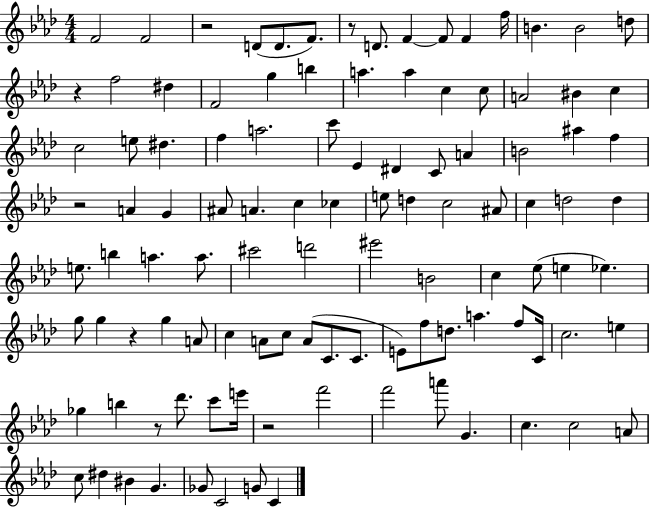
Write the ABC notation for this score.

X:1
T:
M:4/4
L:1/8
K:Ab
F4 F4 | z4 (=D =D3/2 F3/2) | z =D3/2 F2- F F2 f/2 | =B3 =B4 =d |
z2 f4 ^d2 | F4 g2 =b2 | =a3 =a2 c2 c | =A4 ^B2 c2 |
c4 =e ^d3 | f2 =a6 | c' E2 ^D2 C =A2 | =B4 ^a2 f2 |
z4 =A2 G2 | ^A =A3 c2 _c2 | =e =d2 c4 ^A | c2 =d4 =d2 |
=e3/2 =b2 =a3 =a3/2 | ^c'4 =d'4 | ^e'4 =B4 | c2 (e =e2 _e3) |
g g2 z2 g2 =A | c2 =A c (=A C3/2 C3/2 | =E) f =d3/2 =a3 f C/2 | c6 =e2 |
_g2 =b2 z d'3/2 c' =e'/2 | z4 f'4 | f'4 =a' G3 | c3 c4 =A |
c ^d2 ^B2 G3 | _G C4 =G C2 |]